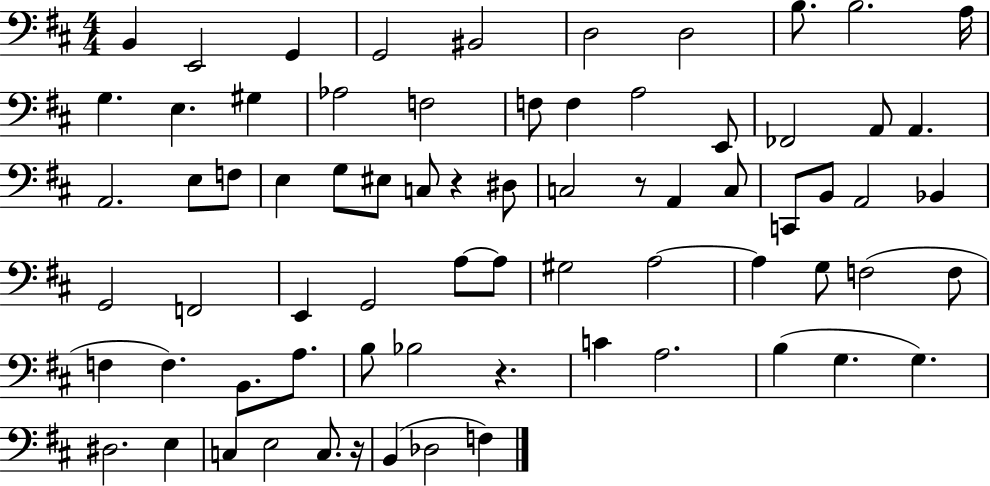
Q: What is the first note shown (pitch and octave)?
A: B2